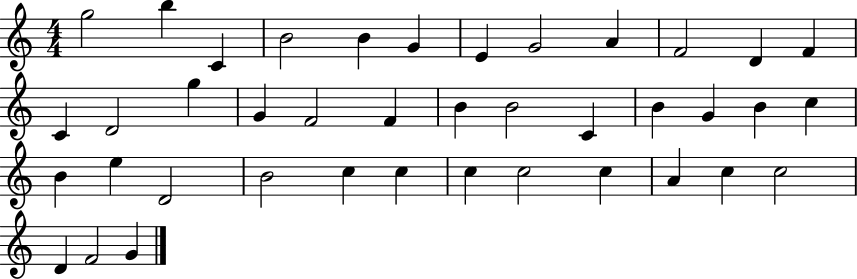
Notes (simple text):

G5/h B5/q C4/q B4/h B4/q G4/q E4/q G4/h A4/q F4/h D4/q F4/q C4/q D4/h G5/q G4/q F4/h F4/q B4/q B4/h C4/q B4/q G4/q B4/q C5/q B4/q E5/q D4/h B4/h C5/q C5/q C5/q C5/h C5/q A4/q C5/q C5/h D4/q F4/h G4/q